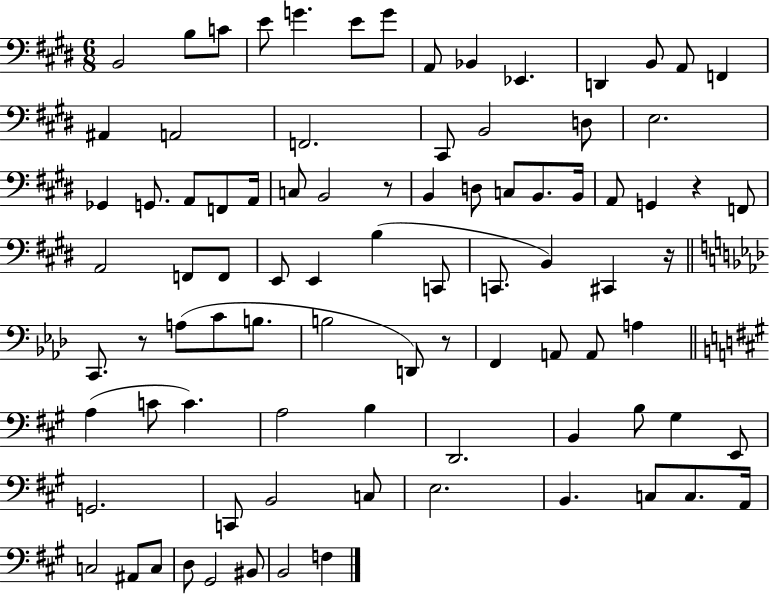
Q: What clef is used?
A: bass